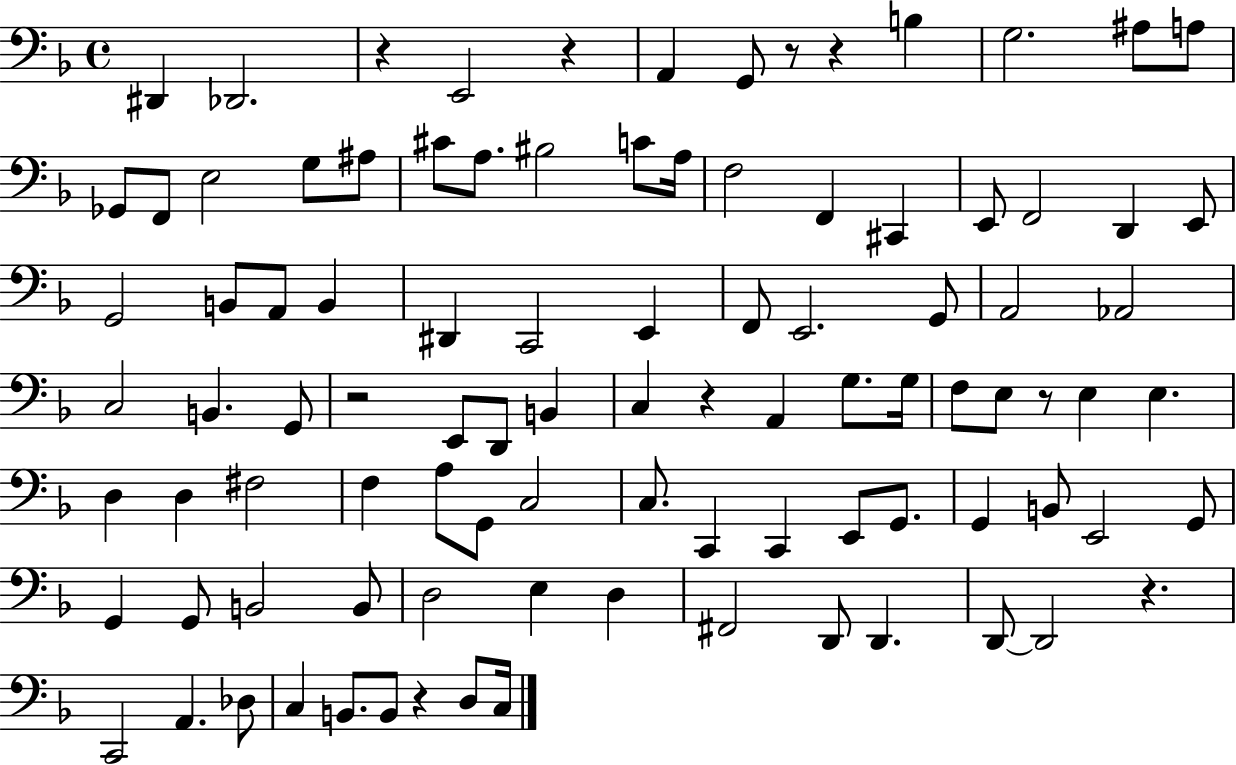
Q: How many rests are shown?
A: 9